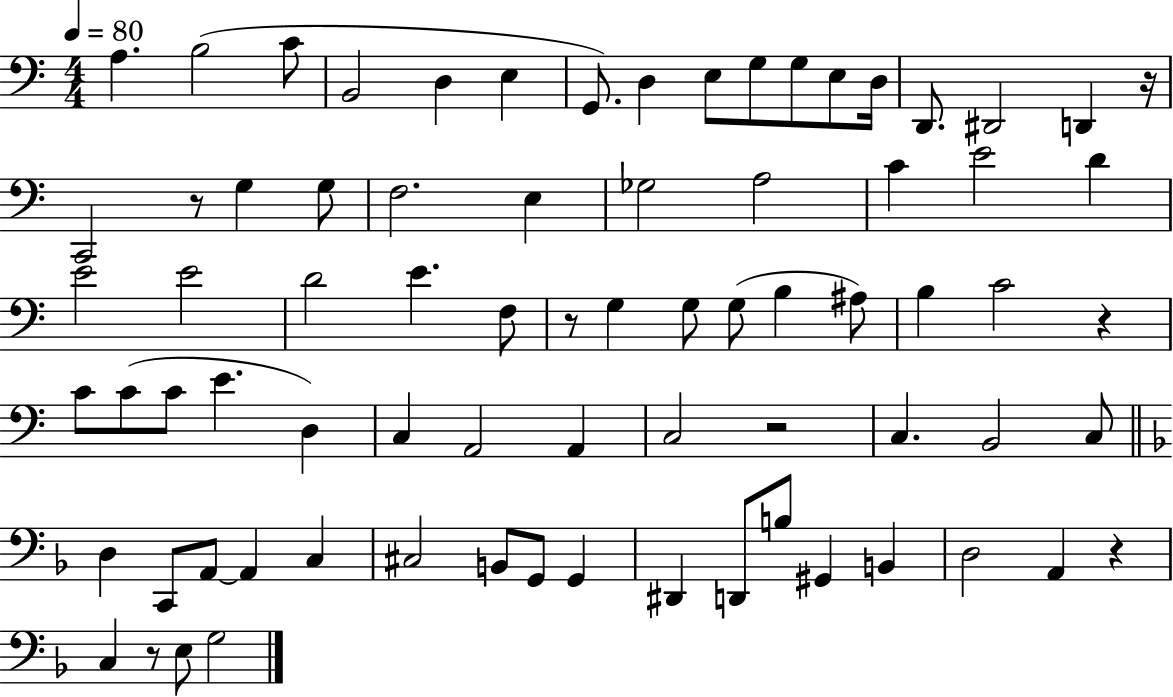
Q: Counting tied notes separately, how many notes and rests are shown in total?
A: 76